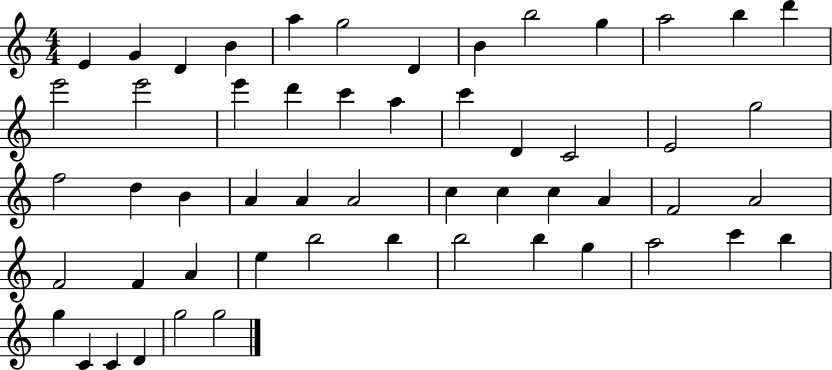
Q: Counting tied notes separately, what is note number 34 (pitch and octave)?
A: A4